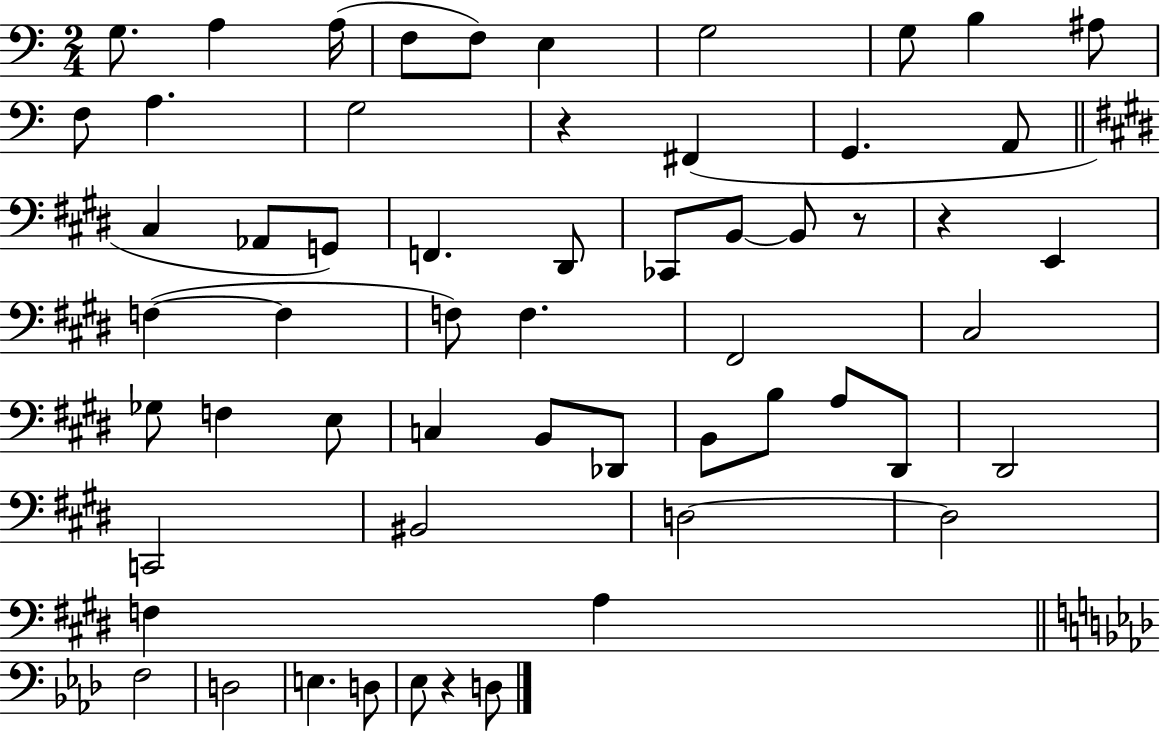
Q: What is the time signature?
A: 2/4